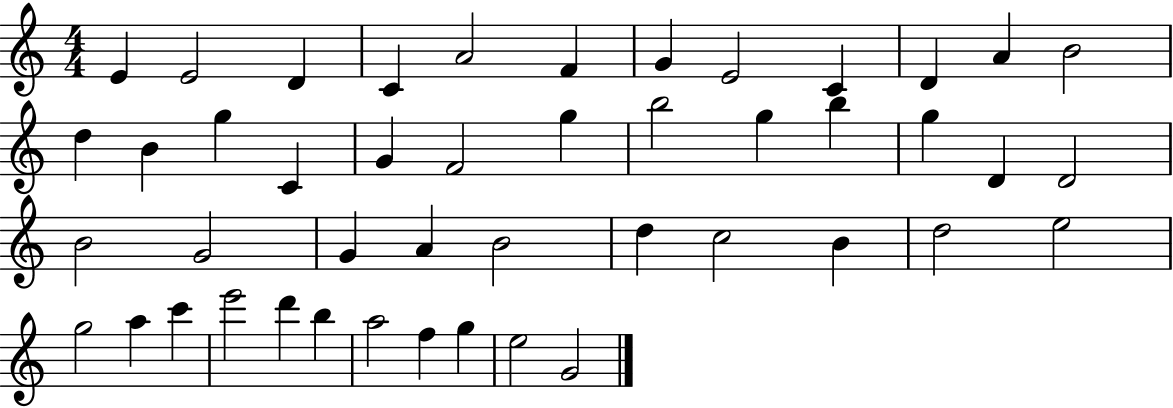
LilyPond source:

{
  \clef treble
  \numericTimeSignature
  \time 4/4
  \key c \major
  e'4 e'2 d'4 | c'4 a'2 f'4 | g'4 e'2 c'4 | d'4 a'4 b'2 | \break d''4 b'4 g''4 c'4 | g'4 f'2 g''4 | b''2 g''4 b''4 | g''4 d'4 d'2 | \break b'2 g'2 | g'4 a'4 b'2 | d''4 c''2 b'4 | d''2 e''2 | \break g''2 a''4 c'''4 | e'''2 d'''4 b''4 | a''2 f''4 g''4 | e''2 g'2 | \break \bar "|."
}